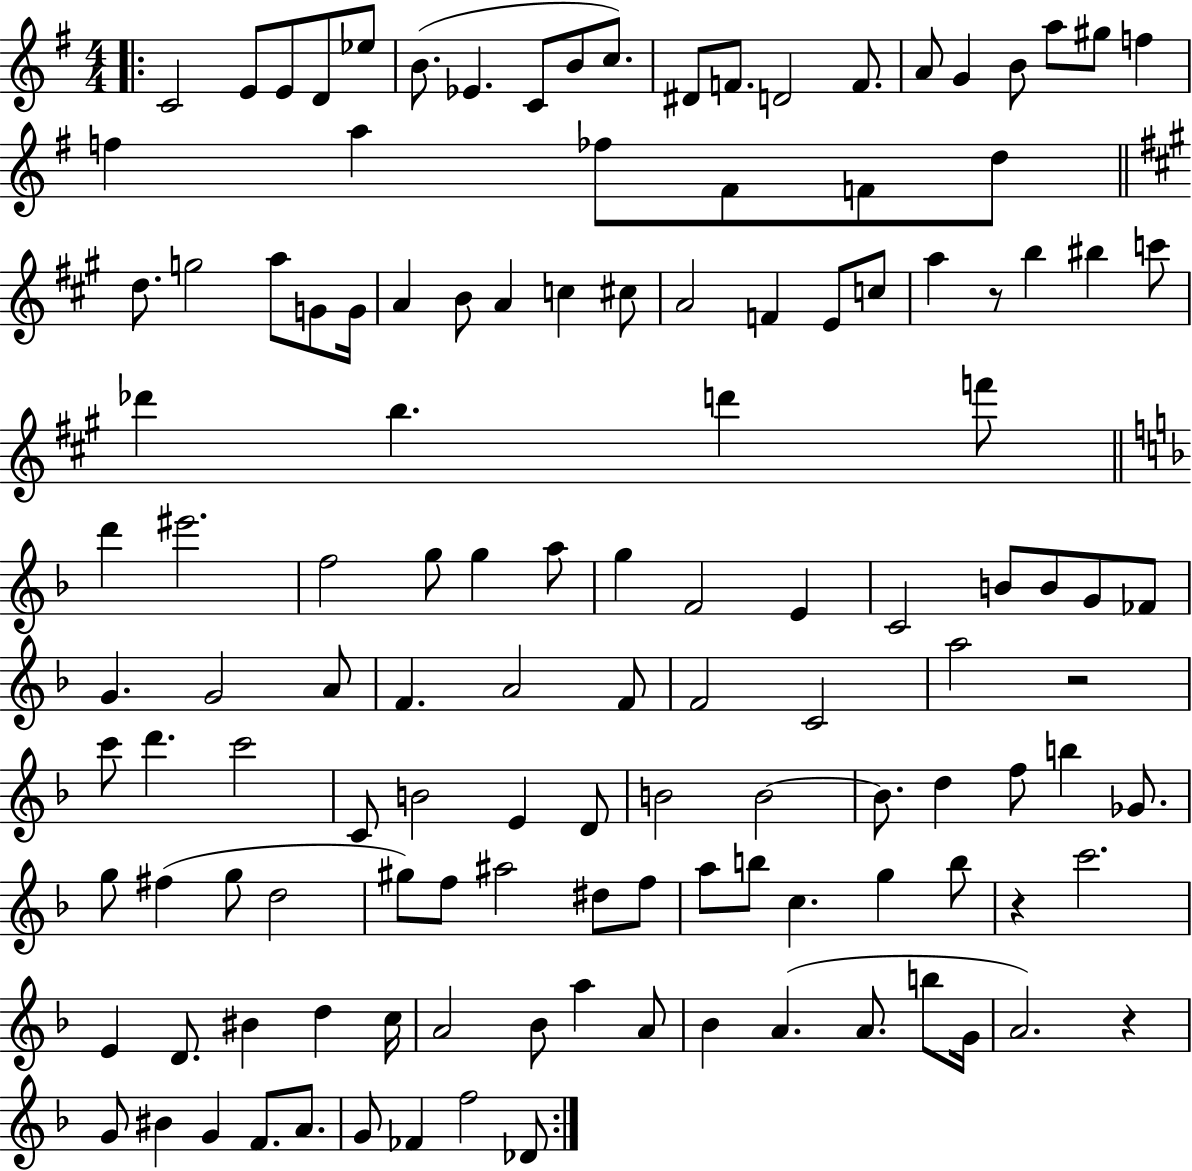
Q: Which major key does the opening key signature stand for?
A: G major